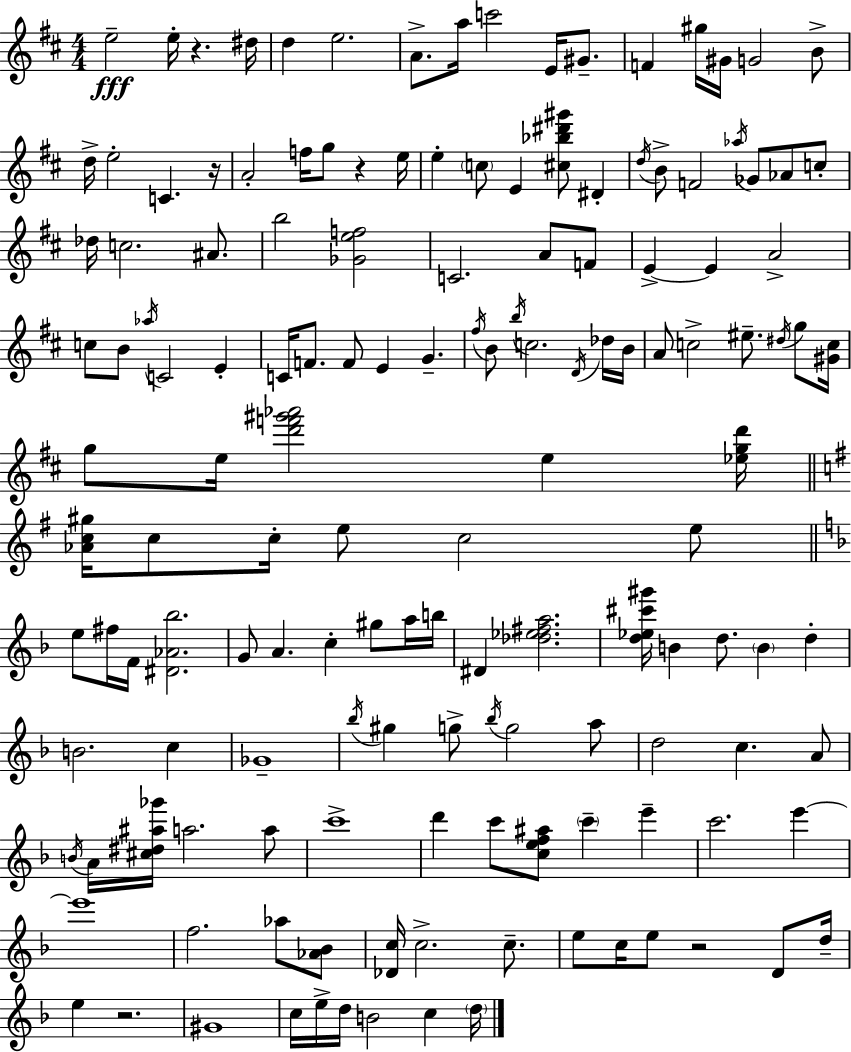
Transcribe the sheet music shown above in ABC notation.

X:1
T:
M:4/4
L:1/8
K:D
!fff!!tenuto!e4 .e/2 z3 ^d/2 | d2 e6 | !accent!A3/2 a/2 =c'4 E/2 !tenuto!^G3/2 | =F2 ^g/2 ^G/2 =G4 !accent!B |
!accent!d/2 .e4 =C3 z/2 | .A4 =f/2 g z2 e/2 | .e2 =c E2 [^c_b^d'^g'] .^D2 | {/d/2} !accent!B =F4 {/_a/2} _G _A .=c |
_d/2 =c6 ^A3/2 | b4 [_Ge=f]4 | =C6 A =F | !accent!E2- E2 !accent!A4 |
=c B {/_a/2} =C4 .E2 | =C/2 =F3/2 =F E2 !tenuto!G3 | {/f/2} B {/b/2} =c6 {/D/2} _d/2 B/2 | A !accent!=c4 !tenuto!^e3/2 {/^d/2} g [^G=c]/2 |
g e/2 [d'=f'^g'_a']4 e2 [_e=gd']/2 ||
K:Em
[_Ac^g]/2 c .c/2 e c4 e ||
K:Dm
e ^f/2 =F/2 [^D_Ab]6 | G A3 .c2 ^g a/2 =b/2 | ^D2 [_d_e^fa]6 | [d_e^c'^g']/2 =B2 d3/2 =B2 .d2 |
=B6 c2 | !tenuto!_G8 | {/b/2} ^g2 !accent!=g {/b/2} =g4 a | d4 c3 A |
{/=B/2} A/2 [^c^d^a_g']/2 =a6 =a | !accent!c'8 | d'2 c' [cef^a] !tenuto!c'2 !tenuto!e'2 | c'6 e'2- |
e'8 | f6 _a [_AB] | [_Dc]/2 !accent!c6 !tenuto!c3/2 | e c/2 e z4 D !tenuto!d/2 |
e2 z6 | ^G8 | c/2 !accent!e/2 d/2 =B4 c2 d/2 |]